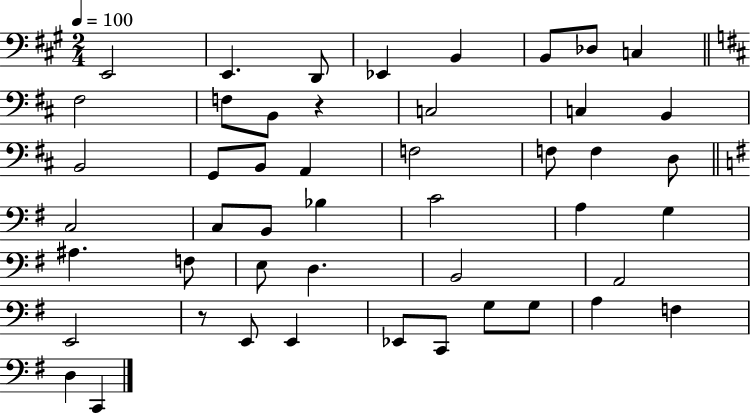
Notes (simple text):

E2/h E2/q. D2/e Eb2/q B2/q B2/e Db3/e C3/q F#3/h F3/e B2/e R/q C3/h C3/q B2/q B2/h G2/e B2/e A2/q F3/h F3/e F3/q D3/e C3/h C3/e B2/e Bb3/q C4/h A3/q G3/q A#3/q. F3/e E3/e D3/q. B2/h A2/h E2/h R/e E2/e E2/q Eb2/e C2/e G3/e G3/e A3/q F3/q D3/q C2/q